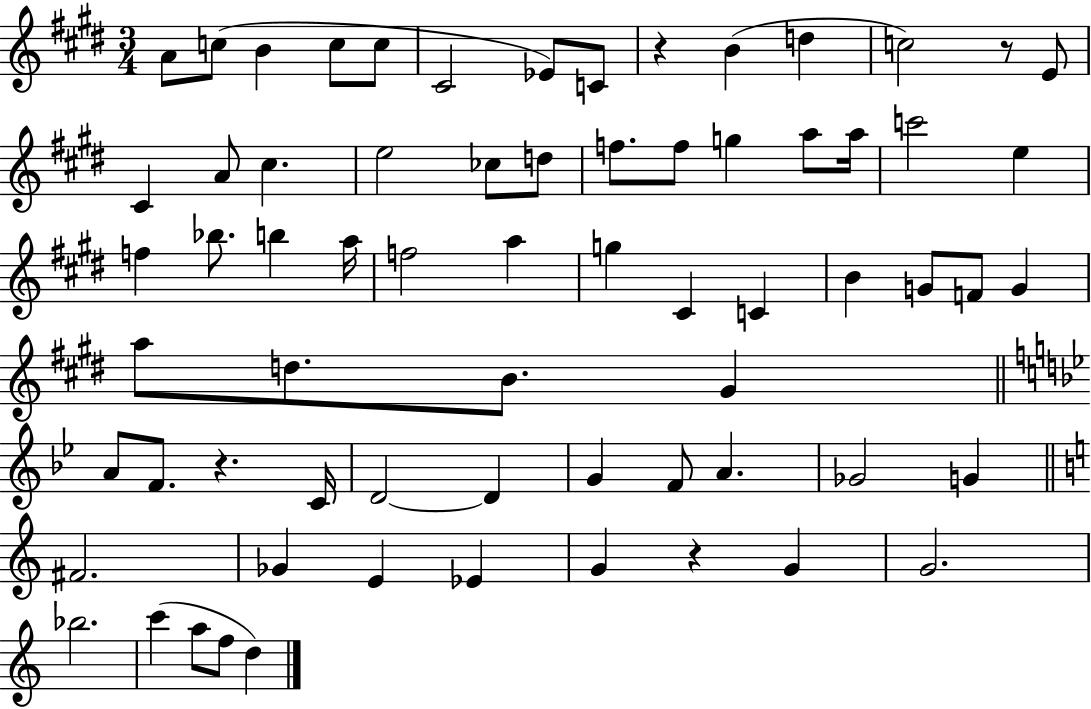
X:1
T:
M:3/4
L:1/8
K:E
A (=c B2 =c =c | C4 _E) =C | z2 (B2 =d2 | =c4) z E |
C2 A c3 | e4 _c =d | =f3/2 =f =g2 a a/2 | =c'4 e2 |
=f2 _b3/2 =b2 a/2 | =f4 a2 | =g2 C2 =C2 | B2 =G =F =G2 |
a =d3/2 B3/2 G2 ||
K:Gm
A F3/2 z3 C/2 | D4- D2 | G2 F A3 | _G4 =G2 ||
K:C
^F6 | _G2 E2 _E2 | G2 z2 G2 | G6 |
_b6 | (c'2 a f d2) |]